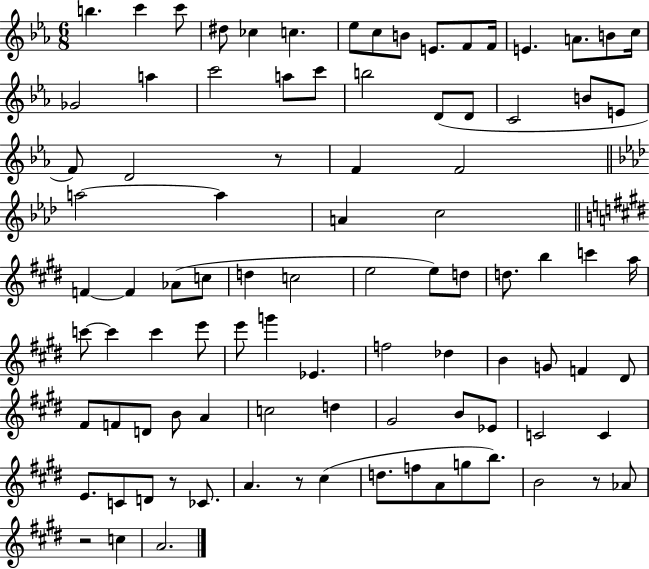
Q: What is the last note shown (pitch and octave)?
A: A4